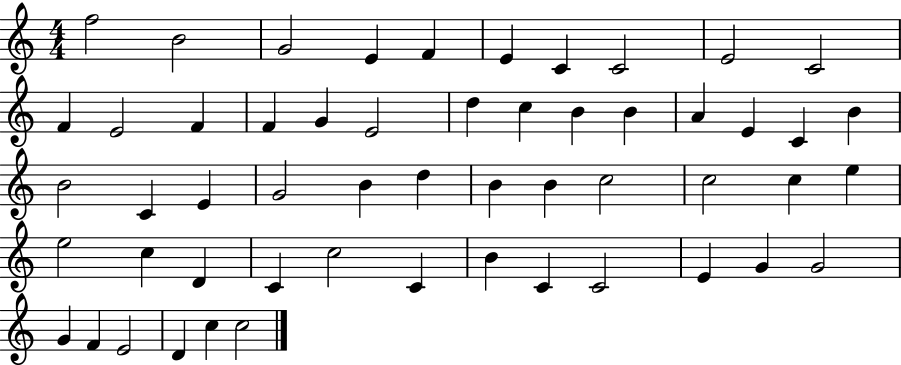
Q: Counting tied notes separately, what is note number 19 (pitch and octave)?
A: B4